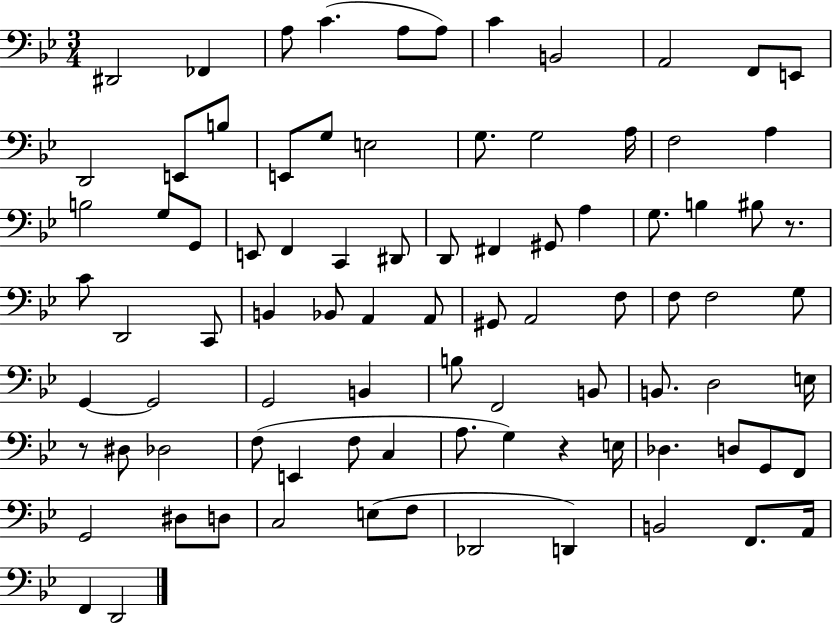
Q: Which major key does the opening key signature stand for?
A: Bb major